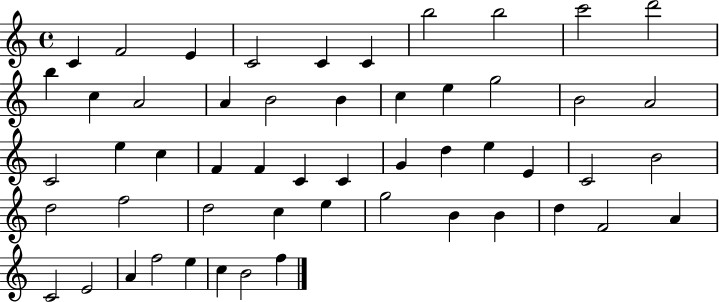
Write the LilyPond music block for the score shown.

{
  \clef treble
  \time 4/4
  \defaultTimeSignature
  \key c \major
  c'4 f'2 e'4 | c'2 c'4 c'4 | b''2 b''2 | c'''2 d'''2 | \break b''4 c''4 a'2 | a'4 b'2 b'4 | c''4 e''4 g''2 | b'2 a'2 | \break c'2 e''4 c''4 | f'4 f'4 c'4 c'4 | g'4 d''4 e''4 e'4 | c'2 b'2 | \break d''2 f''2 | d''2 c''4 e''4 | g''2 b'4 b'4 | d''4 f'2 a'4 | \break c'2 e'2 | a'4 f''2 e''4 | c''4 b'2 f''4 | \bar "|."
}